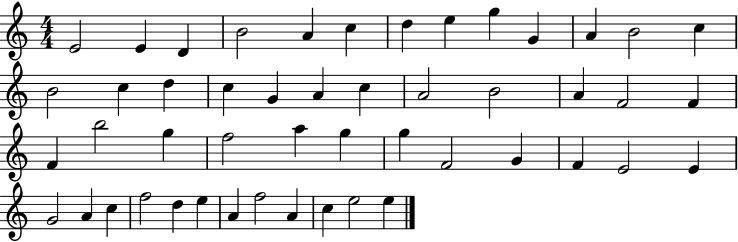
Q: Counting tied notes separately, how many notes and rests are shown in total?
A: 49